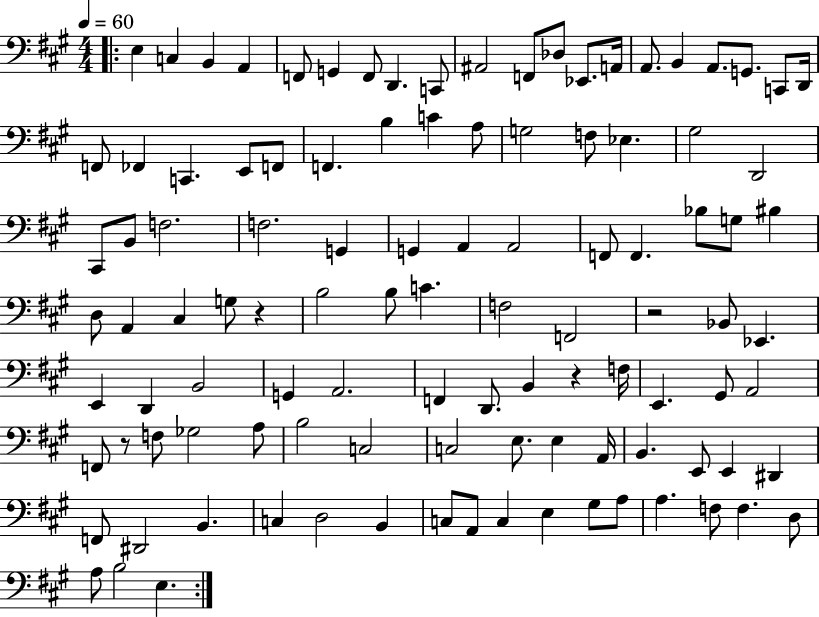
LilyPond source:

{
  \clef bass
  \numericTimeSignature
  \time 4/4
  \key a \major
  \tempo 4 = 60
  \repeat volta 2 { \bar ".|:" e4 c4 b,4 a,4 | f,8 g,4 f,8 d,4. c,8 | ais,2 f,8 des8 ees,8. a,16 | a,8. b,4 a,8. g,8. c,8 d,16 | \break f,8 fes,4 c,4. e,8 f,8 | f,4. b4 c'4 a8 | g2 f8 ees4. | gis2 d,2 | \break cis,8 b,8 f2. | f2. g,4 | g,4 a,4 a,2 | f,8 f,4. bes8 g8 bis4 | \break d8 a,4 cis4 g8 r4 | b2 b8 c'4. | f2 f,2 | r2 bes,8 ees,4. | \break e,4 d,4 b,2 | g,4 a,2. | f,4 d,8. b,4 r4 f16 | e,4. gis,8 a,2 | \break f,8 r8 f8 ges2 a8 | b2 c2 | c2 e8. e4 a,16 | b,4. e,8 e,4 dis,4 | \break f,8 dis,2 b,4. | c4 d2 b,4 | c8 a,8 c4 e4 gis8 a8 | a4. f8 f4. d8 | \break a8 b2 e4. | }
}